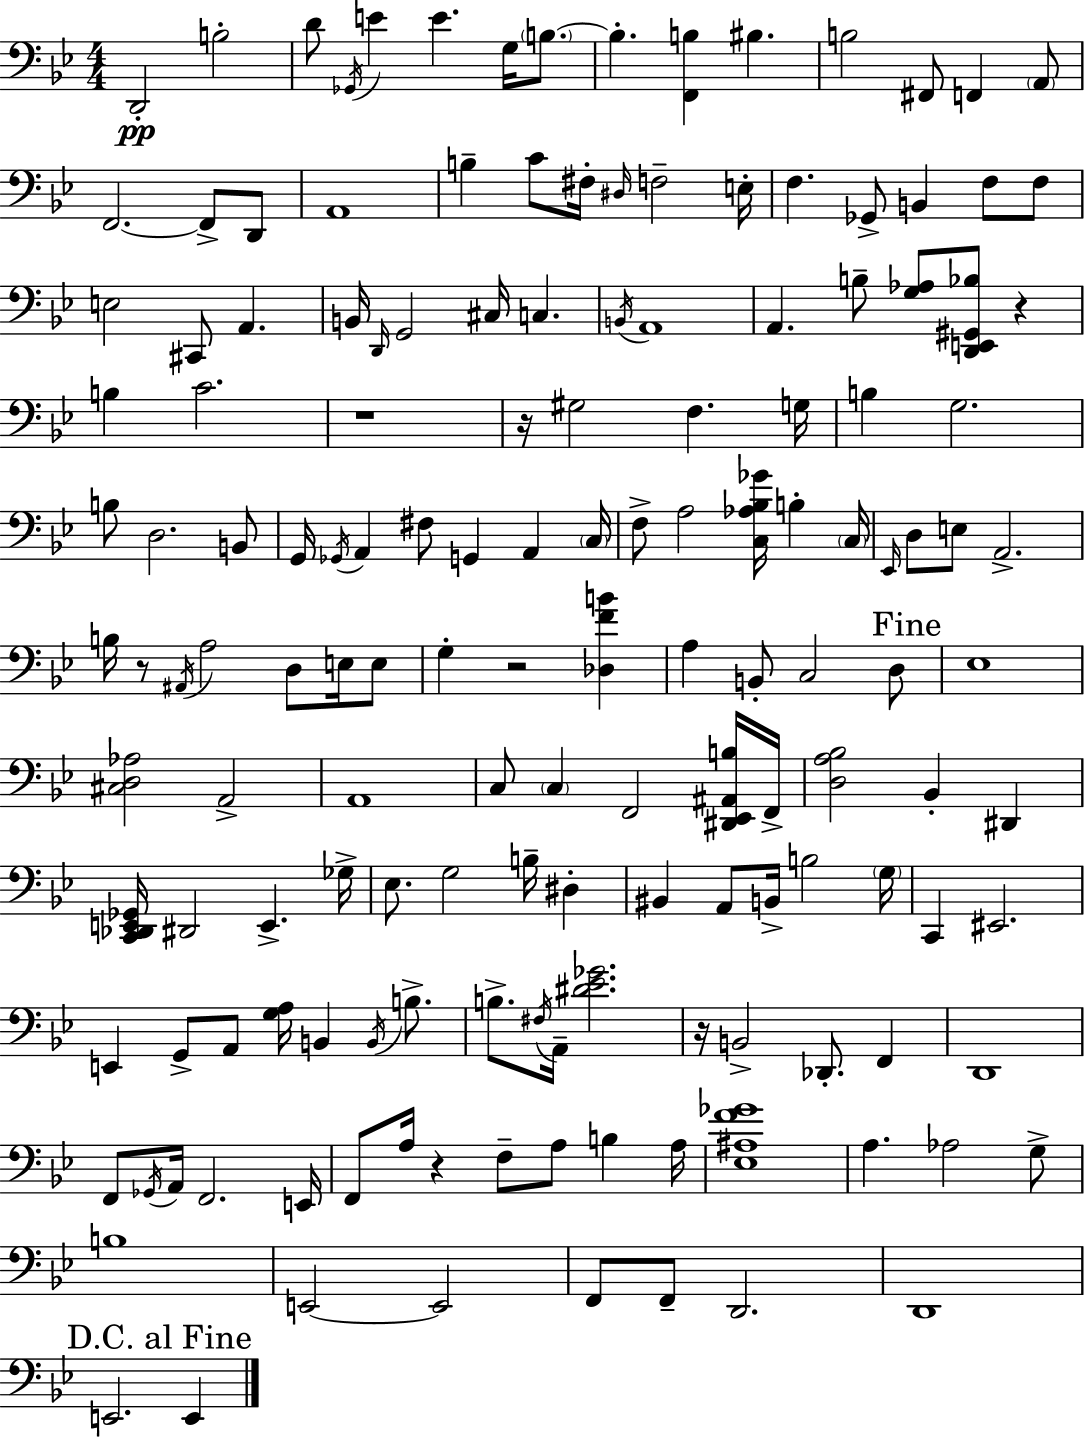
D2/h B3/h D4/e {Gb2/s} E4/q E4/q. G3/s B3/e. B3/q. [F2,B3]/q B#3/q. B3/h F#2/e F2/q A2/e F2/h. F2/e D2/e A2/w B3/q C4/e F#3/s {D#3/s} F3/h E3/s F3/q. Gb2/e B2/q F3/e F3/e E3/h C#2/e A2/q. B2/s {D2/s} G2/h C#3/s C3/q. {B2/s} A2/w A2/q. B3/e [G3,Ab3]/e [D2,E2,G#2,Bb3]/e R/q B3/q C4/h. R/w R/s G#3/h F3/q. G3/s B3/q G3/h. B3/e D3/h. B2/e G2/s {Gb2/s} A2/q F#3/e G2/q A2/q C3/s F3/e A3/h [C3,Ab3,Bb3,Gb4]/s B3/q C3/s {Eb2/s} D3/e E3/e A2/h. B3/s R/e {A#2/s} A3/h D3/e E3/s E3/e G3/q R/h [Db3,F4,B4]/q A3/q B2/e C3/h D3/e Eb3/w [C#3,D3,Ab3]/h A2/h A2/w C3/e C3/q F2/h [D#2,Eb2,A#2,B3]/s F2/s [D3,A3,Bb3]/h Bb2/q D#2/q [C2,Db2,E2,Gb2]/s D#2/h E2/q. Gb3/s Eb3/e. G3/h B3/s D#3/q B#2/q A2/e B2/s B3/h G3/s C2/q E#2/h. E2/q G2/e A2/e [G3,A3]/s B2/q {B2/s} B3/e. B3/e. {F#3/s} A2/s [D#4,Eb4,Gb4]/h. R/s B2/h Db2/e. F2/q D2/w F2/e {Gb2/s} A2/s F2/h. E2/s F2/e A3/s R/q F3/e A3/e B3/q A3/s [Eb3,A#3,F4,Gb4]/w A3/q. Ab3/h G3/e B3/w E2/h E2/h F2/e F2/e D2/h. D2/w E2/h. E2/q